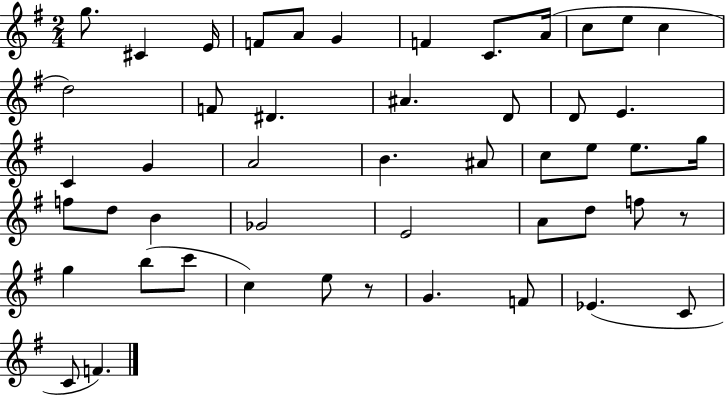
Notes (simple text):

G5/e. C#4/q E4/s F4/e A4/e G4/q F4/q C4/e. A4/s C5/e E5/e C5/q D5/h F4/e D#4/q. A#4/q. D4/e D4/e E4/q. C4/q G4/q A4/h B4/q. A#4/e C5/e E5/e E5/e. G5/s F5/e D5/e B4/q Gb4/h E4/h A4/e D5/e F5/e R/e G5/q B5/e C6/e C5/q E5/e R/e G4/q. F4/e Eb4/q. C4/e C4/e F4/q.